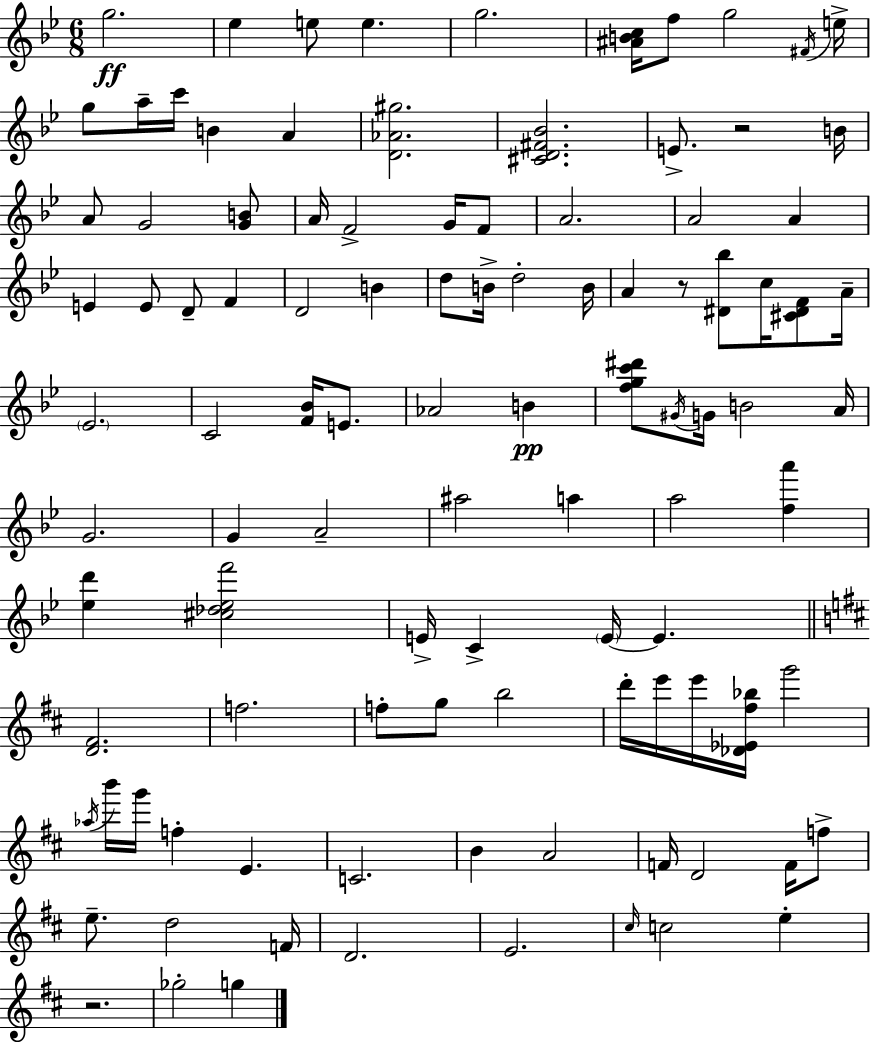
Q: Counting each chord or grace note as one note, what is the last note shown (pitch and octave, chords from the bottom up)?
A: G5